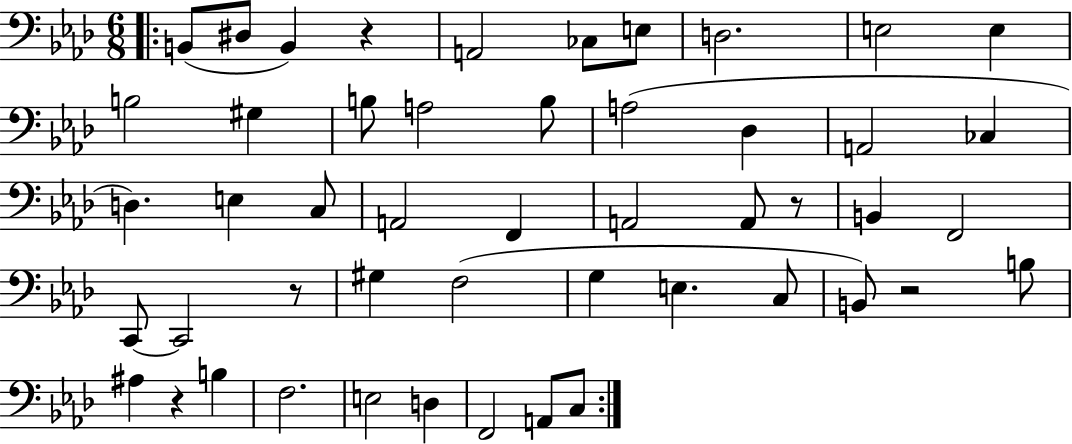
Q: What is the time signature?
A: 6/8